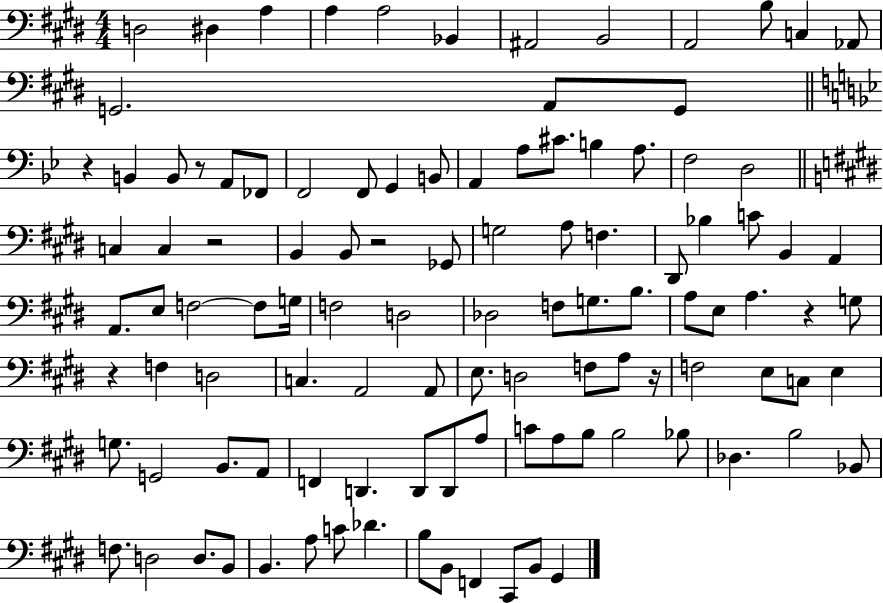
D3/h D#3/q A3/q A3/q A3/h Bb2/q A#2/h B2/h A2/h B3/e C3/q Ab2/e G2/h. A2/e G2/e R/q B2/q B2/e R/e A2/e Fb2/e F2/h F2/e G2/q B2/e A2/q A3/e C#4/e. B3/q A3/e. F3/h D3/h C3/q C3/q R/h B2/q B2/e R/h Gb2/e G3/h A3/e F3/q. D#2/e Bb3/q C4/e B2/q A2/q A2/e. E3/e F3/h F3/e G3/s F3/h D3/h Db3/h F3/e G3/e. B3/e. A3/e E3/e A3/q. R/q G3/e R/q F3/q D3/h C3/q. A2/h A2/e E3/e. D3/h F3/e A3/e R/s F3/h E3/e C3/e E3/q G3/e. G2/h B2/e. A2/e F2/q D2/q. D2/e D2/e A3/e C4/e A3/e B3/e B3/h Bb3/e Db3/q. B3/h Bb2/e F3/e. D3/h D3/e. B2/e B2/q. A3/e C4/e Db4/q. B3/e B2/e F2/q C#2/e B2/e G#2/q